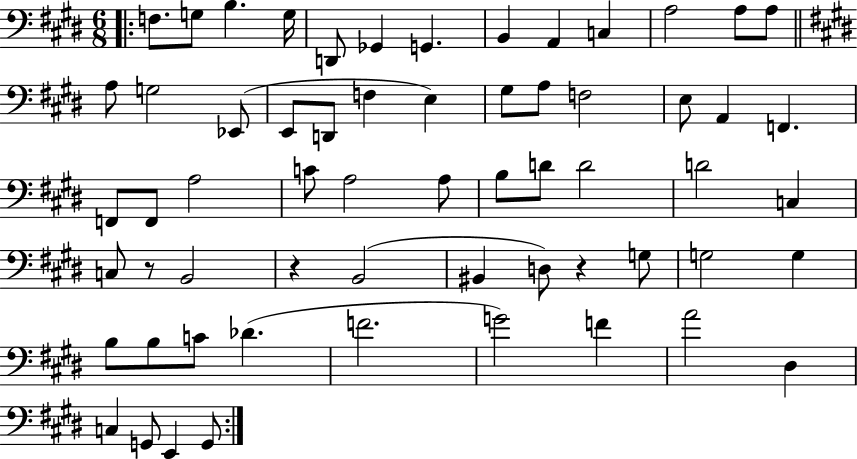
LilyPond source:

{
  \clef bass
  \numericTimeSignature
  \time 6/8
  \key e \major
  \repeat volta 2 { \bar ".|:" f8. g8 b4. g16 | d,8 ges,4 g,4. | b,4 a,4 c4 | a2 a8 a8 | \break \bar "||" \break \key e \major a8 g2 ees,8( | e,8 d,8 f4 e4) | gis8 a8 f2 | e8 a,4 f,4. | \break f,8 f,8 a2 | c'8 a2 a8 | b8 d'8 d'2 | d'2 c4 | \break c8 r8 b,2 | r4 b,2( | bis,4 d8) r4 g8 | g2 g4 | \break b8 b8 c'8 des'4.( | f'2. | g'2) f'4 | a'2 dis4 | \break c4 g,8 e,4 g,8 | }
}